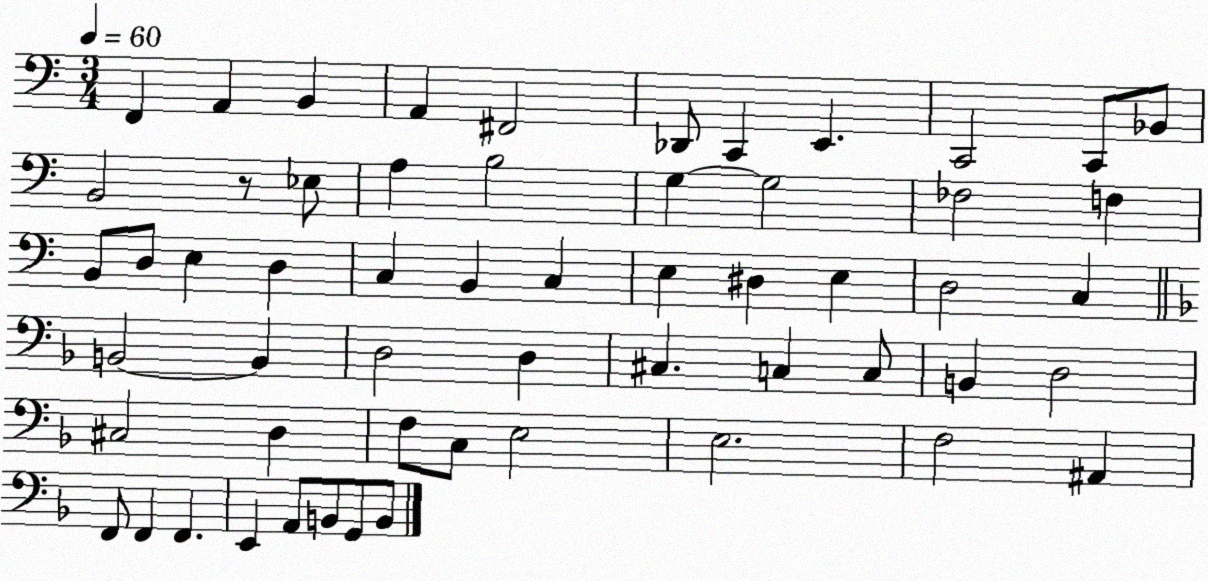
X:1
T:
M:3/4
L:1/8
Q:1/4=60
K:C clef=bass
F,,2 A,,2 B,,2 | A,,2 ^F,,4 | _D,, C,,2 E,,3 | C,,4 C,, _B,, |
B,,4 z _E, | A,2 B,4 | G,2- G,4 | _F,4 =F,2 |
B,, D, E,2 D,2 | C,2 B,,2 C,2 | E,2 ^D,2 E,2 | D,4 C,2 ||
K:Dm clef=bass
=B,,4- =B,,2 | D,4 D,2 | ^C,3 =C,2 =C, | =B,,2 D,4 |
^C,4 D,2 | F, C, E,4 | E,6 | F,4 ^A,,2 |
F,, F,,2 F,,3 | E,,2 A,, =B,, G,, =B,, |]